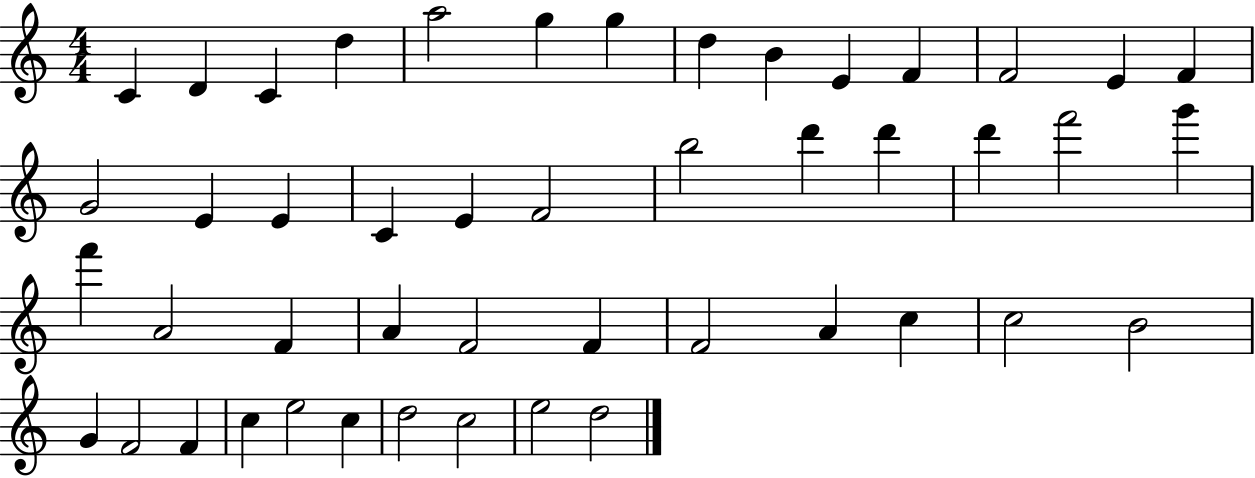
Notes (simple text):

C4/q D4/q C4/q D5/q A5/h G5/q G5/q D5/q B4/q E4/q F4/q F4/h E4/q F4/q G4/h E4/q E4/q C4/q E4/q F4/h B5/h D6/q D6/q D6/q F6/h G6/q F6/q A4/h F4/q A4/q F4/h F4/q F4/h A4/q C5/q C5/h B4/h G4/q F4/h F4/q C5/q E5/h C5/q D5/h C5/h E5/h D5/h